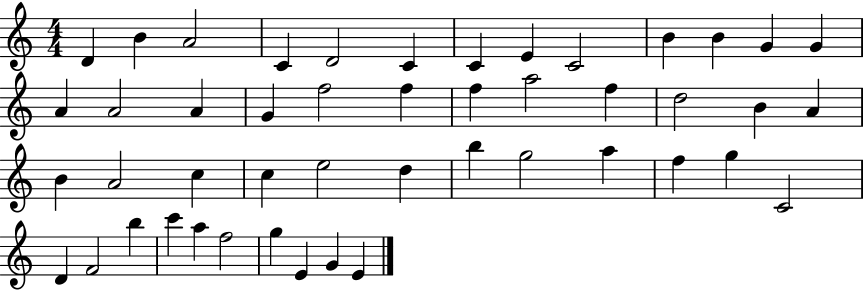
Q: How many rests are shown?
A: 0